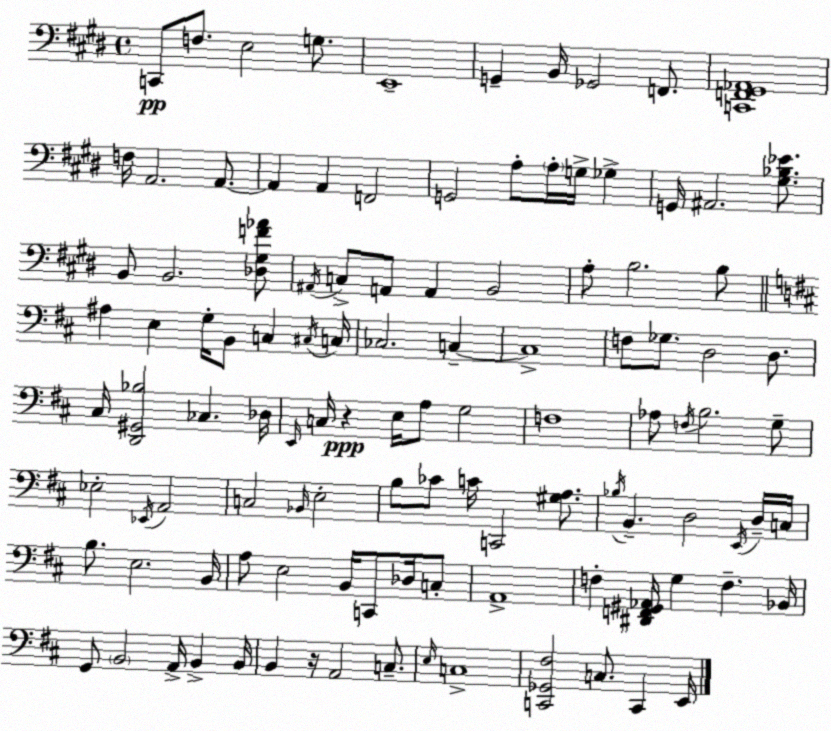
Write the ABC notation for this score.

X:1
T:
M:C
L:1/8
K:E clef=bass
!pp!=C,, =F,3/2 E,4 =G,3/2 | !tenuto!E,,8 | !tenuto!=G,,2 B,,/2 _G,,4 =F,,3/2 | [=C,,=F,,G,,_A,,]8 |
=F,/2 A,,6 A,,3/2- | A,,2 A,,2 =F,,4 | =G,,4 .A, .A,/2 !accent!=G,/2 !accent!_G,2 | =G,,/2 ^A,,6 [^G,_B,_E]3/2 |
B,, B,,6 [_D,G,=F_A] | {/^A,,/2} !accent!=C, =A,, =A,,2 B,,4 | .A, B,6 B, ||
K:D clef=bass
^A,2 E,2 .G,/2 B,, =C,2 {/^C,/2} =C,/2 | _C,6 !tenuto!=C,2- | !accent!=C,8 | =F, _G,3/2 D,4 D,3/2 |
C,/2 [D,,^G,,_B,]4 _C,3 _D,/2 | {E,,/2} =C,/2 !ppp!z2 E,/2 A, G,4 | =F,8 | _A, {/=F,/2} B,6 !tenuto!G, |
._E,4 {/_E,,/2} A,,4 | =C,4 {_B,,/2} .E,4 | B, _C =C/2 =C,,4 [^G,A,]3/2 | {/_B,/2} !tenuto!=B,,3 D,4 {/E,,/2} !tenuto!D,/2 =C,/2 |
B,3/2 E,6 B,,/2 | A, E,4 B,,/2 =C,, _D,/2 .=C, | !accent!A,,8 | .=F,2 [^D,,=F,,^G,,_A,,]/2 =G,2 !tenuto!=F,3 _B,,/2 |
G,, B,,4 !accent!A,,/2 !accent!B,,2 B,,/2 | B,,2 z/2 A,,4 !tenuto!=C,3/2 | {E,/2} !accent!=C,8 | [=C,,_G,,F,]4 =C,3/2 =C,,2 E,,/2 |]